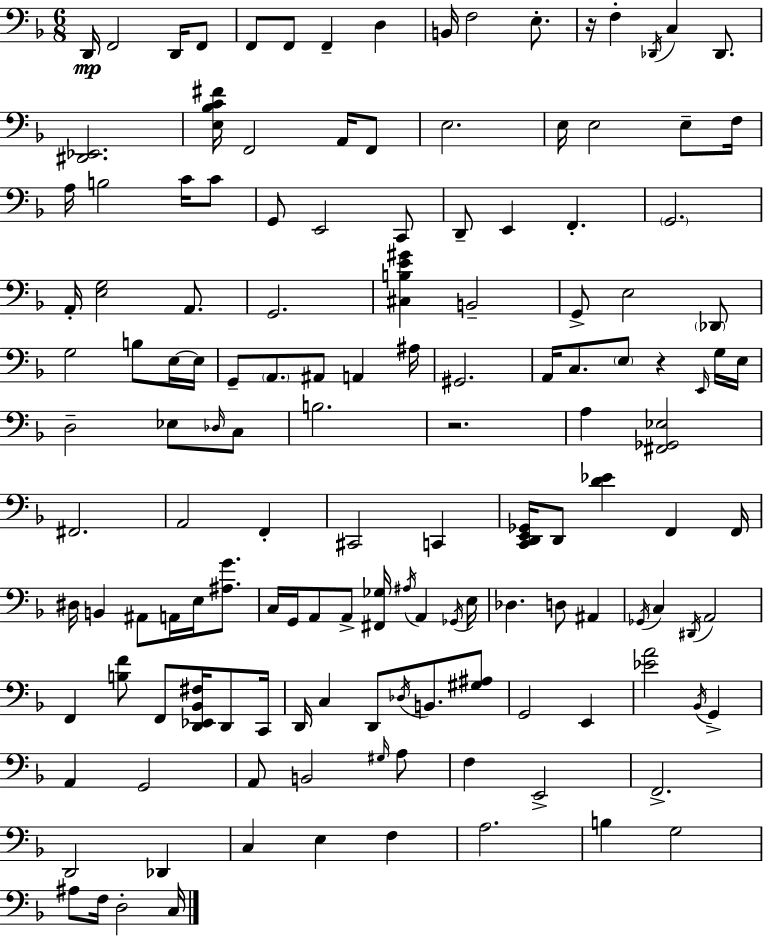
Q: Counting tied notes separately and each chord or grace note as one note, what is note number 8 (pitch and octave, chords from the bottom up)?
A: D3